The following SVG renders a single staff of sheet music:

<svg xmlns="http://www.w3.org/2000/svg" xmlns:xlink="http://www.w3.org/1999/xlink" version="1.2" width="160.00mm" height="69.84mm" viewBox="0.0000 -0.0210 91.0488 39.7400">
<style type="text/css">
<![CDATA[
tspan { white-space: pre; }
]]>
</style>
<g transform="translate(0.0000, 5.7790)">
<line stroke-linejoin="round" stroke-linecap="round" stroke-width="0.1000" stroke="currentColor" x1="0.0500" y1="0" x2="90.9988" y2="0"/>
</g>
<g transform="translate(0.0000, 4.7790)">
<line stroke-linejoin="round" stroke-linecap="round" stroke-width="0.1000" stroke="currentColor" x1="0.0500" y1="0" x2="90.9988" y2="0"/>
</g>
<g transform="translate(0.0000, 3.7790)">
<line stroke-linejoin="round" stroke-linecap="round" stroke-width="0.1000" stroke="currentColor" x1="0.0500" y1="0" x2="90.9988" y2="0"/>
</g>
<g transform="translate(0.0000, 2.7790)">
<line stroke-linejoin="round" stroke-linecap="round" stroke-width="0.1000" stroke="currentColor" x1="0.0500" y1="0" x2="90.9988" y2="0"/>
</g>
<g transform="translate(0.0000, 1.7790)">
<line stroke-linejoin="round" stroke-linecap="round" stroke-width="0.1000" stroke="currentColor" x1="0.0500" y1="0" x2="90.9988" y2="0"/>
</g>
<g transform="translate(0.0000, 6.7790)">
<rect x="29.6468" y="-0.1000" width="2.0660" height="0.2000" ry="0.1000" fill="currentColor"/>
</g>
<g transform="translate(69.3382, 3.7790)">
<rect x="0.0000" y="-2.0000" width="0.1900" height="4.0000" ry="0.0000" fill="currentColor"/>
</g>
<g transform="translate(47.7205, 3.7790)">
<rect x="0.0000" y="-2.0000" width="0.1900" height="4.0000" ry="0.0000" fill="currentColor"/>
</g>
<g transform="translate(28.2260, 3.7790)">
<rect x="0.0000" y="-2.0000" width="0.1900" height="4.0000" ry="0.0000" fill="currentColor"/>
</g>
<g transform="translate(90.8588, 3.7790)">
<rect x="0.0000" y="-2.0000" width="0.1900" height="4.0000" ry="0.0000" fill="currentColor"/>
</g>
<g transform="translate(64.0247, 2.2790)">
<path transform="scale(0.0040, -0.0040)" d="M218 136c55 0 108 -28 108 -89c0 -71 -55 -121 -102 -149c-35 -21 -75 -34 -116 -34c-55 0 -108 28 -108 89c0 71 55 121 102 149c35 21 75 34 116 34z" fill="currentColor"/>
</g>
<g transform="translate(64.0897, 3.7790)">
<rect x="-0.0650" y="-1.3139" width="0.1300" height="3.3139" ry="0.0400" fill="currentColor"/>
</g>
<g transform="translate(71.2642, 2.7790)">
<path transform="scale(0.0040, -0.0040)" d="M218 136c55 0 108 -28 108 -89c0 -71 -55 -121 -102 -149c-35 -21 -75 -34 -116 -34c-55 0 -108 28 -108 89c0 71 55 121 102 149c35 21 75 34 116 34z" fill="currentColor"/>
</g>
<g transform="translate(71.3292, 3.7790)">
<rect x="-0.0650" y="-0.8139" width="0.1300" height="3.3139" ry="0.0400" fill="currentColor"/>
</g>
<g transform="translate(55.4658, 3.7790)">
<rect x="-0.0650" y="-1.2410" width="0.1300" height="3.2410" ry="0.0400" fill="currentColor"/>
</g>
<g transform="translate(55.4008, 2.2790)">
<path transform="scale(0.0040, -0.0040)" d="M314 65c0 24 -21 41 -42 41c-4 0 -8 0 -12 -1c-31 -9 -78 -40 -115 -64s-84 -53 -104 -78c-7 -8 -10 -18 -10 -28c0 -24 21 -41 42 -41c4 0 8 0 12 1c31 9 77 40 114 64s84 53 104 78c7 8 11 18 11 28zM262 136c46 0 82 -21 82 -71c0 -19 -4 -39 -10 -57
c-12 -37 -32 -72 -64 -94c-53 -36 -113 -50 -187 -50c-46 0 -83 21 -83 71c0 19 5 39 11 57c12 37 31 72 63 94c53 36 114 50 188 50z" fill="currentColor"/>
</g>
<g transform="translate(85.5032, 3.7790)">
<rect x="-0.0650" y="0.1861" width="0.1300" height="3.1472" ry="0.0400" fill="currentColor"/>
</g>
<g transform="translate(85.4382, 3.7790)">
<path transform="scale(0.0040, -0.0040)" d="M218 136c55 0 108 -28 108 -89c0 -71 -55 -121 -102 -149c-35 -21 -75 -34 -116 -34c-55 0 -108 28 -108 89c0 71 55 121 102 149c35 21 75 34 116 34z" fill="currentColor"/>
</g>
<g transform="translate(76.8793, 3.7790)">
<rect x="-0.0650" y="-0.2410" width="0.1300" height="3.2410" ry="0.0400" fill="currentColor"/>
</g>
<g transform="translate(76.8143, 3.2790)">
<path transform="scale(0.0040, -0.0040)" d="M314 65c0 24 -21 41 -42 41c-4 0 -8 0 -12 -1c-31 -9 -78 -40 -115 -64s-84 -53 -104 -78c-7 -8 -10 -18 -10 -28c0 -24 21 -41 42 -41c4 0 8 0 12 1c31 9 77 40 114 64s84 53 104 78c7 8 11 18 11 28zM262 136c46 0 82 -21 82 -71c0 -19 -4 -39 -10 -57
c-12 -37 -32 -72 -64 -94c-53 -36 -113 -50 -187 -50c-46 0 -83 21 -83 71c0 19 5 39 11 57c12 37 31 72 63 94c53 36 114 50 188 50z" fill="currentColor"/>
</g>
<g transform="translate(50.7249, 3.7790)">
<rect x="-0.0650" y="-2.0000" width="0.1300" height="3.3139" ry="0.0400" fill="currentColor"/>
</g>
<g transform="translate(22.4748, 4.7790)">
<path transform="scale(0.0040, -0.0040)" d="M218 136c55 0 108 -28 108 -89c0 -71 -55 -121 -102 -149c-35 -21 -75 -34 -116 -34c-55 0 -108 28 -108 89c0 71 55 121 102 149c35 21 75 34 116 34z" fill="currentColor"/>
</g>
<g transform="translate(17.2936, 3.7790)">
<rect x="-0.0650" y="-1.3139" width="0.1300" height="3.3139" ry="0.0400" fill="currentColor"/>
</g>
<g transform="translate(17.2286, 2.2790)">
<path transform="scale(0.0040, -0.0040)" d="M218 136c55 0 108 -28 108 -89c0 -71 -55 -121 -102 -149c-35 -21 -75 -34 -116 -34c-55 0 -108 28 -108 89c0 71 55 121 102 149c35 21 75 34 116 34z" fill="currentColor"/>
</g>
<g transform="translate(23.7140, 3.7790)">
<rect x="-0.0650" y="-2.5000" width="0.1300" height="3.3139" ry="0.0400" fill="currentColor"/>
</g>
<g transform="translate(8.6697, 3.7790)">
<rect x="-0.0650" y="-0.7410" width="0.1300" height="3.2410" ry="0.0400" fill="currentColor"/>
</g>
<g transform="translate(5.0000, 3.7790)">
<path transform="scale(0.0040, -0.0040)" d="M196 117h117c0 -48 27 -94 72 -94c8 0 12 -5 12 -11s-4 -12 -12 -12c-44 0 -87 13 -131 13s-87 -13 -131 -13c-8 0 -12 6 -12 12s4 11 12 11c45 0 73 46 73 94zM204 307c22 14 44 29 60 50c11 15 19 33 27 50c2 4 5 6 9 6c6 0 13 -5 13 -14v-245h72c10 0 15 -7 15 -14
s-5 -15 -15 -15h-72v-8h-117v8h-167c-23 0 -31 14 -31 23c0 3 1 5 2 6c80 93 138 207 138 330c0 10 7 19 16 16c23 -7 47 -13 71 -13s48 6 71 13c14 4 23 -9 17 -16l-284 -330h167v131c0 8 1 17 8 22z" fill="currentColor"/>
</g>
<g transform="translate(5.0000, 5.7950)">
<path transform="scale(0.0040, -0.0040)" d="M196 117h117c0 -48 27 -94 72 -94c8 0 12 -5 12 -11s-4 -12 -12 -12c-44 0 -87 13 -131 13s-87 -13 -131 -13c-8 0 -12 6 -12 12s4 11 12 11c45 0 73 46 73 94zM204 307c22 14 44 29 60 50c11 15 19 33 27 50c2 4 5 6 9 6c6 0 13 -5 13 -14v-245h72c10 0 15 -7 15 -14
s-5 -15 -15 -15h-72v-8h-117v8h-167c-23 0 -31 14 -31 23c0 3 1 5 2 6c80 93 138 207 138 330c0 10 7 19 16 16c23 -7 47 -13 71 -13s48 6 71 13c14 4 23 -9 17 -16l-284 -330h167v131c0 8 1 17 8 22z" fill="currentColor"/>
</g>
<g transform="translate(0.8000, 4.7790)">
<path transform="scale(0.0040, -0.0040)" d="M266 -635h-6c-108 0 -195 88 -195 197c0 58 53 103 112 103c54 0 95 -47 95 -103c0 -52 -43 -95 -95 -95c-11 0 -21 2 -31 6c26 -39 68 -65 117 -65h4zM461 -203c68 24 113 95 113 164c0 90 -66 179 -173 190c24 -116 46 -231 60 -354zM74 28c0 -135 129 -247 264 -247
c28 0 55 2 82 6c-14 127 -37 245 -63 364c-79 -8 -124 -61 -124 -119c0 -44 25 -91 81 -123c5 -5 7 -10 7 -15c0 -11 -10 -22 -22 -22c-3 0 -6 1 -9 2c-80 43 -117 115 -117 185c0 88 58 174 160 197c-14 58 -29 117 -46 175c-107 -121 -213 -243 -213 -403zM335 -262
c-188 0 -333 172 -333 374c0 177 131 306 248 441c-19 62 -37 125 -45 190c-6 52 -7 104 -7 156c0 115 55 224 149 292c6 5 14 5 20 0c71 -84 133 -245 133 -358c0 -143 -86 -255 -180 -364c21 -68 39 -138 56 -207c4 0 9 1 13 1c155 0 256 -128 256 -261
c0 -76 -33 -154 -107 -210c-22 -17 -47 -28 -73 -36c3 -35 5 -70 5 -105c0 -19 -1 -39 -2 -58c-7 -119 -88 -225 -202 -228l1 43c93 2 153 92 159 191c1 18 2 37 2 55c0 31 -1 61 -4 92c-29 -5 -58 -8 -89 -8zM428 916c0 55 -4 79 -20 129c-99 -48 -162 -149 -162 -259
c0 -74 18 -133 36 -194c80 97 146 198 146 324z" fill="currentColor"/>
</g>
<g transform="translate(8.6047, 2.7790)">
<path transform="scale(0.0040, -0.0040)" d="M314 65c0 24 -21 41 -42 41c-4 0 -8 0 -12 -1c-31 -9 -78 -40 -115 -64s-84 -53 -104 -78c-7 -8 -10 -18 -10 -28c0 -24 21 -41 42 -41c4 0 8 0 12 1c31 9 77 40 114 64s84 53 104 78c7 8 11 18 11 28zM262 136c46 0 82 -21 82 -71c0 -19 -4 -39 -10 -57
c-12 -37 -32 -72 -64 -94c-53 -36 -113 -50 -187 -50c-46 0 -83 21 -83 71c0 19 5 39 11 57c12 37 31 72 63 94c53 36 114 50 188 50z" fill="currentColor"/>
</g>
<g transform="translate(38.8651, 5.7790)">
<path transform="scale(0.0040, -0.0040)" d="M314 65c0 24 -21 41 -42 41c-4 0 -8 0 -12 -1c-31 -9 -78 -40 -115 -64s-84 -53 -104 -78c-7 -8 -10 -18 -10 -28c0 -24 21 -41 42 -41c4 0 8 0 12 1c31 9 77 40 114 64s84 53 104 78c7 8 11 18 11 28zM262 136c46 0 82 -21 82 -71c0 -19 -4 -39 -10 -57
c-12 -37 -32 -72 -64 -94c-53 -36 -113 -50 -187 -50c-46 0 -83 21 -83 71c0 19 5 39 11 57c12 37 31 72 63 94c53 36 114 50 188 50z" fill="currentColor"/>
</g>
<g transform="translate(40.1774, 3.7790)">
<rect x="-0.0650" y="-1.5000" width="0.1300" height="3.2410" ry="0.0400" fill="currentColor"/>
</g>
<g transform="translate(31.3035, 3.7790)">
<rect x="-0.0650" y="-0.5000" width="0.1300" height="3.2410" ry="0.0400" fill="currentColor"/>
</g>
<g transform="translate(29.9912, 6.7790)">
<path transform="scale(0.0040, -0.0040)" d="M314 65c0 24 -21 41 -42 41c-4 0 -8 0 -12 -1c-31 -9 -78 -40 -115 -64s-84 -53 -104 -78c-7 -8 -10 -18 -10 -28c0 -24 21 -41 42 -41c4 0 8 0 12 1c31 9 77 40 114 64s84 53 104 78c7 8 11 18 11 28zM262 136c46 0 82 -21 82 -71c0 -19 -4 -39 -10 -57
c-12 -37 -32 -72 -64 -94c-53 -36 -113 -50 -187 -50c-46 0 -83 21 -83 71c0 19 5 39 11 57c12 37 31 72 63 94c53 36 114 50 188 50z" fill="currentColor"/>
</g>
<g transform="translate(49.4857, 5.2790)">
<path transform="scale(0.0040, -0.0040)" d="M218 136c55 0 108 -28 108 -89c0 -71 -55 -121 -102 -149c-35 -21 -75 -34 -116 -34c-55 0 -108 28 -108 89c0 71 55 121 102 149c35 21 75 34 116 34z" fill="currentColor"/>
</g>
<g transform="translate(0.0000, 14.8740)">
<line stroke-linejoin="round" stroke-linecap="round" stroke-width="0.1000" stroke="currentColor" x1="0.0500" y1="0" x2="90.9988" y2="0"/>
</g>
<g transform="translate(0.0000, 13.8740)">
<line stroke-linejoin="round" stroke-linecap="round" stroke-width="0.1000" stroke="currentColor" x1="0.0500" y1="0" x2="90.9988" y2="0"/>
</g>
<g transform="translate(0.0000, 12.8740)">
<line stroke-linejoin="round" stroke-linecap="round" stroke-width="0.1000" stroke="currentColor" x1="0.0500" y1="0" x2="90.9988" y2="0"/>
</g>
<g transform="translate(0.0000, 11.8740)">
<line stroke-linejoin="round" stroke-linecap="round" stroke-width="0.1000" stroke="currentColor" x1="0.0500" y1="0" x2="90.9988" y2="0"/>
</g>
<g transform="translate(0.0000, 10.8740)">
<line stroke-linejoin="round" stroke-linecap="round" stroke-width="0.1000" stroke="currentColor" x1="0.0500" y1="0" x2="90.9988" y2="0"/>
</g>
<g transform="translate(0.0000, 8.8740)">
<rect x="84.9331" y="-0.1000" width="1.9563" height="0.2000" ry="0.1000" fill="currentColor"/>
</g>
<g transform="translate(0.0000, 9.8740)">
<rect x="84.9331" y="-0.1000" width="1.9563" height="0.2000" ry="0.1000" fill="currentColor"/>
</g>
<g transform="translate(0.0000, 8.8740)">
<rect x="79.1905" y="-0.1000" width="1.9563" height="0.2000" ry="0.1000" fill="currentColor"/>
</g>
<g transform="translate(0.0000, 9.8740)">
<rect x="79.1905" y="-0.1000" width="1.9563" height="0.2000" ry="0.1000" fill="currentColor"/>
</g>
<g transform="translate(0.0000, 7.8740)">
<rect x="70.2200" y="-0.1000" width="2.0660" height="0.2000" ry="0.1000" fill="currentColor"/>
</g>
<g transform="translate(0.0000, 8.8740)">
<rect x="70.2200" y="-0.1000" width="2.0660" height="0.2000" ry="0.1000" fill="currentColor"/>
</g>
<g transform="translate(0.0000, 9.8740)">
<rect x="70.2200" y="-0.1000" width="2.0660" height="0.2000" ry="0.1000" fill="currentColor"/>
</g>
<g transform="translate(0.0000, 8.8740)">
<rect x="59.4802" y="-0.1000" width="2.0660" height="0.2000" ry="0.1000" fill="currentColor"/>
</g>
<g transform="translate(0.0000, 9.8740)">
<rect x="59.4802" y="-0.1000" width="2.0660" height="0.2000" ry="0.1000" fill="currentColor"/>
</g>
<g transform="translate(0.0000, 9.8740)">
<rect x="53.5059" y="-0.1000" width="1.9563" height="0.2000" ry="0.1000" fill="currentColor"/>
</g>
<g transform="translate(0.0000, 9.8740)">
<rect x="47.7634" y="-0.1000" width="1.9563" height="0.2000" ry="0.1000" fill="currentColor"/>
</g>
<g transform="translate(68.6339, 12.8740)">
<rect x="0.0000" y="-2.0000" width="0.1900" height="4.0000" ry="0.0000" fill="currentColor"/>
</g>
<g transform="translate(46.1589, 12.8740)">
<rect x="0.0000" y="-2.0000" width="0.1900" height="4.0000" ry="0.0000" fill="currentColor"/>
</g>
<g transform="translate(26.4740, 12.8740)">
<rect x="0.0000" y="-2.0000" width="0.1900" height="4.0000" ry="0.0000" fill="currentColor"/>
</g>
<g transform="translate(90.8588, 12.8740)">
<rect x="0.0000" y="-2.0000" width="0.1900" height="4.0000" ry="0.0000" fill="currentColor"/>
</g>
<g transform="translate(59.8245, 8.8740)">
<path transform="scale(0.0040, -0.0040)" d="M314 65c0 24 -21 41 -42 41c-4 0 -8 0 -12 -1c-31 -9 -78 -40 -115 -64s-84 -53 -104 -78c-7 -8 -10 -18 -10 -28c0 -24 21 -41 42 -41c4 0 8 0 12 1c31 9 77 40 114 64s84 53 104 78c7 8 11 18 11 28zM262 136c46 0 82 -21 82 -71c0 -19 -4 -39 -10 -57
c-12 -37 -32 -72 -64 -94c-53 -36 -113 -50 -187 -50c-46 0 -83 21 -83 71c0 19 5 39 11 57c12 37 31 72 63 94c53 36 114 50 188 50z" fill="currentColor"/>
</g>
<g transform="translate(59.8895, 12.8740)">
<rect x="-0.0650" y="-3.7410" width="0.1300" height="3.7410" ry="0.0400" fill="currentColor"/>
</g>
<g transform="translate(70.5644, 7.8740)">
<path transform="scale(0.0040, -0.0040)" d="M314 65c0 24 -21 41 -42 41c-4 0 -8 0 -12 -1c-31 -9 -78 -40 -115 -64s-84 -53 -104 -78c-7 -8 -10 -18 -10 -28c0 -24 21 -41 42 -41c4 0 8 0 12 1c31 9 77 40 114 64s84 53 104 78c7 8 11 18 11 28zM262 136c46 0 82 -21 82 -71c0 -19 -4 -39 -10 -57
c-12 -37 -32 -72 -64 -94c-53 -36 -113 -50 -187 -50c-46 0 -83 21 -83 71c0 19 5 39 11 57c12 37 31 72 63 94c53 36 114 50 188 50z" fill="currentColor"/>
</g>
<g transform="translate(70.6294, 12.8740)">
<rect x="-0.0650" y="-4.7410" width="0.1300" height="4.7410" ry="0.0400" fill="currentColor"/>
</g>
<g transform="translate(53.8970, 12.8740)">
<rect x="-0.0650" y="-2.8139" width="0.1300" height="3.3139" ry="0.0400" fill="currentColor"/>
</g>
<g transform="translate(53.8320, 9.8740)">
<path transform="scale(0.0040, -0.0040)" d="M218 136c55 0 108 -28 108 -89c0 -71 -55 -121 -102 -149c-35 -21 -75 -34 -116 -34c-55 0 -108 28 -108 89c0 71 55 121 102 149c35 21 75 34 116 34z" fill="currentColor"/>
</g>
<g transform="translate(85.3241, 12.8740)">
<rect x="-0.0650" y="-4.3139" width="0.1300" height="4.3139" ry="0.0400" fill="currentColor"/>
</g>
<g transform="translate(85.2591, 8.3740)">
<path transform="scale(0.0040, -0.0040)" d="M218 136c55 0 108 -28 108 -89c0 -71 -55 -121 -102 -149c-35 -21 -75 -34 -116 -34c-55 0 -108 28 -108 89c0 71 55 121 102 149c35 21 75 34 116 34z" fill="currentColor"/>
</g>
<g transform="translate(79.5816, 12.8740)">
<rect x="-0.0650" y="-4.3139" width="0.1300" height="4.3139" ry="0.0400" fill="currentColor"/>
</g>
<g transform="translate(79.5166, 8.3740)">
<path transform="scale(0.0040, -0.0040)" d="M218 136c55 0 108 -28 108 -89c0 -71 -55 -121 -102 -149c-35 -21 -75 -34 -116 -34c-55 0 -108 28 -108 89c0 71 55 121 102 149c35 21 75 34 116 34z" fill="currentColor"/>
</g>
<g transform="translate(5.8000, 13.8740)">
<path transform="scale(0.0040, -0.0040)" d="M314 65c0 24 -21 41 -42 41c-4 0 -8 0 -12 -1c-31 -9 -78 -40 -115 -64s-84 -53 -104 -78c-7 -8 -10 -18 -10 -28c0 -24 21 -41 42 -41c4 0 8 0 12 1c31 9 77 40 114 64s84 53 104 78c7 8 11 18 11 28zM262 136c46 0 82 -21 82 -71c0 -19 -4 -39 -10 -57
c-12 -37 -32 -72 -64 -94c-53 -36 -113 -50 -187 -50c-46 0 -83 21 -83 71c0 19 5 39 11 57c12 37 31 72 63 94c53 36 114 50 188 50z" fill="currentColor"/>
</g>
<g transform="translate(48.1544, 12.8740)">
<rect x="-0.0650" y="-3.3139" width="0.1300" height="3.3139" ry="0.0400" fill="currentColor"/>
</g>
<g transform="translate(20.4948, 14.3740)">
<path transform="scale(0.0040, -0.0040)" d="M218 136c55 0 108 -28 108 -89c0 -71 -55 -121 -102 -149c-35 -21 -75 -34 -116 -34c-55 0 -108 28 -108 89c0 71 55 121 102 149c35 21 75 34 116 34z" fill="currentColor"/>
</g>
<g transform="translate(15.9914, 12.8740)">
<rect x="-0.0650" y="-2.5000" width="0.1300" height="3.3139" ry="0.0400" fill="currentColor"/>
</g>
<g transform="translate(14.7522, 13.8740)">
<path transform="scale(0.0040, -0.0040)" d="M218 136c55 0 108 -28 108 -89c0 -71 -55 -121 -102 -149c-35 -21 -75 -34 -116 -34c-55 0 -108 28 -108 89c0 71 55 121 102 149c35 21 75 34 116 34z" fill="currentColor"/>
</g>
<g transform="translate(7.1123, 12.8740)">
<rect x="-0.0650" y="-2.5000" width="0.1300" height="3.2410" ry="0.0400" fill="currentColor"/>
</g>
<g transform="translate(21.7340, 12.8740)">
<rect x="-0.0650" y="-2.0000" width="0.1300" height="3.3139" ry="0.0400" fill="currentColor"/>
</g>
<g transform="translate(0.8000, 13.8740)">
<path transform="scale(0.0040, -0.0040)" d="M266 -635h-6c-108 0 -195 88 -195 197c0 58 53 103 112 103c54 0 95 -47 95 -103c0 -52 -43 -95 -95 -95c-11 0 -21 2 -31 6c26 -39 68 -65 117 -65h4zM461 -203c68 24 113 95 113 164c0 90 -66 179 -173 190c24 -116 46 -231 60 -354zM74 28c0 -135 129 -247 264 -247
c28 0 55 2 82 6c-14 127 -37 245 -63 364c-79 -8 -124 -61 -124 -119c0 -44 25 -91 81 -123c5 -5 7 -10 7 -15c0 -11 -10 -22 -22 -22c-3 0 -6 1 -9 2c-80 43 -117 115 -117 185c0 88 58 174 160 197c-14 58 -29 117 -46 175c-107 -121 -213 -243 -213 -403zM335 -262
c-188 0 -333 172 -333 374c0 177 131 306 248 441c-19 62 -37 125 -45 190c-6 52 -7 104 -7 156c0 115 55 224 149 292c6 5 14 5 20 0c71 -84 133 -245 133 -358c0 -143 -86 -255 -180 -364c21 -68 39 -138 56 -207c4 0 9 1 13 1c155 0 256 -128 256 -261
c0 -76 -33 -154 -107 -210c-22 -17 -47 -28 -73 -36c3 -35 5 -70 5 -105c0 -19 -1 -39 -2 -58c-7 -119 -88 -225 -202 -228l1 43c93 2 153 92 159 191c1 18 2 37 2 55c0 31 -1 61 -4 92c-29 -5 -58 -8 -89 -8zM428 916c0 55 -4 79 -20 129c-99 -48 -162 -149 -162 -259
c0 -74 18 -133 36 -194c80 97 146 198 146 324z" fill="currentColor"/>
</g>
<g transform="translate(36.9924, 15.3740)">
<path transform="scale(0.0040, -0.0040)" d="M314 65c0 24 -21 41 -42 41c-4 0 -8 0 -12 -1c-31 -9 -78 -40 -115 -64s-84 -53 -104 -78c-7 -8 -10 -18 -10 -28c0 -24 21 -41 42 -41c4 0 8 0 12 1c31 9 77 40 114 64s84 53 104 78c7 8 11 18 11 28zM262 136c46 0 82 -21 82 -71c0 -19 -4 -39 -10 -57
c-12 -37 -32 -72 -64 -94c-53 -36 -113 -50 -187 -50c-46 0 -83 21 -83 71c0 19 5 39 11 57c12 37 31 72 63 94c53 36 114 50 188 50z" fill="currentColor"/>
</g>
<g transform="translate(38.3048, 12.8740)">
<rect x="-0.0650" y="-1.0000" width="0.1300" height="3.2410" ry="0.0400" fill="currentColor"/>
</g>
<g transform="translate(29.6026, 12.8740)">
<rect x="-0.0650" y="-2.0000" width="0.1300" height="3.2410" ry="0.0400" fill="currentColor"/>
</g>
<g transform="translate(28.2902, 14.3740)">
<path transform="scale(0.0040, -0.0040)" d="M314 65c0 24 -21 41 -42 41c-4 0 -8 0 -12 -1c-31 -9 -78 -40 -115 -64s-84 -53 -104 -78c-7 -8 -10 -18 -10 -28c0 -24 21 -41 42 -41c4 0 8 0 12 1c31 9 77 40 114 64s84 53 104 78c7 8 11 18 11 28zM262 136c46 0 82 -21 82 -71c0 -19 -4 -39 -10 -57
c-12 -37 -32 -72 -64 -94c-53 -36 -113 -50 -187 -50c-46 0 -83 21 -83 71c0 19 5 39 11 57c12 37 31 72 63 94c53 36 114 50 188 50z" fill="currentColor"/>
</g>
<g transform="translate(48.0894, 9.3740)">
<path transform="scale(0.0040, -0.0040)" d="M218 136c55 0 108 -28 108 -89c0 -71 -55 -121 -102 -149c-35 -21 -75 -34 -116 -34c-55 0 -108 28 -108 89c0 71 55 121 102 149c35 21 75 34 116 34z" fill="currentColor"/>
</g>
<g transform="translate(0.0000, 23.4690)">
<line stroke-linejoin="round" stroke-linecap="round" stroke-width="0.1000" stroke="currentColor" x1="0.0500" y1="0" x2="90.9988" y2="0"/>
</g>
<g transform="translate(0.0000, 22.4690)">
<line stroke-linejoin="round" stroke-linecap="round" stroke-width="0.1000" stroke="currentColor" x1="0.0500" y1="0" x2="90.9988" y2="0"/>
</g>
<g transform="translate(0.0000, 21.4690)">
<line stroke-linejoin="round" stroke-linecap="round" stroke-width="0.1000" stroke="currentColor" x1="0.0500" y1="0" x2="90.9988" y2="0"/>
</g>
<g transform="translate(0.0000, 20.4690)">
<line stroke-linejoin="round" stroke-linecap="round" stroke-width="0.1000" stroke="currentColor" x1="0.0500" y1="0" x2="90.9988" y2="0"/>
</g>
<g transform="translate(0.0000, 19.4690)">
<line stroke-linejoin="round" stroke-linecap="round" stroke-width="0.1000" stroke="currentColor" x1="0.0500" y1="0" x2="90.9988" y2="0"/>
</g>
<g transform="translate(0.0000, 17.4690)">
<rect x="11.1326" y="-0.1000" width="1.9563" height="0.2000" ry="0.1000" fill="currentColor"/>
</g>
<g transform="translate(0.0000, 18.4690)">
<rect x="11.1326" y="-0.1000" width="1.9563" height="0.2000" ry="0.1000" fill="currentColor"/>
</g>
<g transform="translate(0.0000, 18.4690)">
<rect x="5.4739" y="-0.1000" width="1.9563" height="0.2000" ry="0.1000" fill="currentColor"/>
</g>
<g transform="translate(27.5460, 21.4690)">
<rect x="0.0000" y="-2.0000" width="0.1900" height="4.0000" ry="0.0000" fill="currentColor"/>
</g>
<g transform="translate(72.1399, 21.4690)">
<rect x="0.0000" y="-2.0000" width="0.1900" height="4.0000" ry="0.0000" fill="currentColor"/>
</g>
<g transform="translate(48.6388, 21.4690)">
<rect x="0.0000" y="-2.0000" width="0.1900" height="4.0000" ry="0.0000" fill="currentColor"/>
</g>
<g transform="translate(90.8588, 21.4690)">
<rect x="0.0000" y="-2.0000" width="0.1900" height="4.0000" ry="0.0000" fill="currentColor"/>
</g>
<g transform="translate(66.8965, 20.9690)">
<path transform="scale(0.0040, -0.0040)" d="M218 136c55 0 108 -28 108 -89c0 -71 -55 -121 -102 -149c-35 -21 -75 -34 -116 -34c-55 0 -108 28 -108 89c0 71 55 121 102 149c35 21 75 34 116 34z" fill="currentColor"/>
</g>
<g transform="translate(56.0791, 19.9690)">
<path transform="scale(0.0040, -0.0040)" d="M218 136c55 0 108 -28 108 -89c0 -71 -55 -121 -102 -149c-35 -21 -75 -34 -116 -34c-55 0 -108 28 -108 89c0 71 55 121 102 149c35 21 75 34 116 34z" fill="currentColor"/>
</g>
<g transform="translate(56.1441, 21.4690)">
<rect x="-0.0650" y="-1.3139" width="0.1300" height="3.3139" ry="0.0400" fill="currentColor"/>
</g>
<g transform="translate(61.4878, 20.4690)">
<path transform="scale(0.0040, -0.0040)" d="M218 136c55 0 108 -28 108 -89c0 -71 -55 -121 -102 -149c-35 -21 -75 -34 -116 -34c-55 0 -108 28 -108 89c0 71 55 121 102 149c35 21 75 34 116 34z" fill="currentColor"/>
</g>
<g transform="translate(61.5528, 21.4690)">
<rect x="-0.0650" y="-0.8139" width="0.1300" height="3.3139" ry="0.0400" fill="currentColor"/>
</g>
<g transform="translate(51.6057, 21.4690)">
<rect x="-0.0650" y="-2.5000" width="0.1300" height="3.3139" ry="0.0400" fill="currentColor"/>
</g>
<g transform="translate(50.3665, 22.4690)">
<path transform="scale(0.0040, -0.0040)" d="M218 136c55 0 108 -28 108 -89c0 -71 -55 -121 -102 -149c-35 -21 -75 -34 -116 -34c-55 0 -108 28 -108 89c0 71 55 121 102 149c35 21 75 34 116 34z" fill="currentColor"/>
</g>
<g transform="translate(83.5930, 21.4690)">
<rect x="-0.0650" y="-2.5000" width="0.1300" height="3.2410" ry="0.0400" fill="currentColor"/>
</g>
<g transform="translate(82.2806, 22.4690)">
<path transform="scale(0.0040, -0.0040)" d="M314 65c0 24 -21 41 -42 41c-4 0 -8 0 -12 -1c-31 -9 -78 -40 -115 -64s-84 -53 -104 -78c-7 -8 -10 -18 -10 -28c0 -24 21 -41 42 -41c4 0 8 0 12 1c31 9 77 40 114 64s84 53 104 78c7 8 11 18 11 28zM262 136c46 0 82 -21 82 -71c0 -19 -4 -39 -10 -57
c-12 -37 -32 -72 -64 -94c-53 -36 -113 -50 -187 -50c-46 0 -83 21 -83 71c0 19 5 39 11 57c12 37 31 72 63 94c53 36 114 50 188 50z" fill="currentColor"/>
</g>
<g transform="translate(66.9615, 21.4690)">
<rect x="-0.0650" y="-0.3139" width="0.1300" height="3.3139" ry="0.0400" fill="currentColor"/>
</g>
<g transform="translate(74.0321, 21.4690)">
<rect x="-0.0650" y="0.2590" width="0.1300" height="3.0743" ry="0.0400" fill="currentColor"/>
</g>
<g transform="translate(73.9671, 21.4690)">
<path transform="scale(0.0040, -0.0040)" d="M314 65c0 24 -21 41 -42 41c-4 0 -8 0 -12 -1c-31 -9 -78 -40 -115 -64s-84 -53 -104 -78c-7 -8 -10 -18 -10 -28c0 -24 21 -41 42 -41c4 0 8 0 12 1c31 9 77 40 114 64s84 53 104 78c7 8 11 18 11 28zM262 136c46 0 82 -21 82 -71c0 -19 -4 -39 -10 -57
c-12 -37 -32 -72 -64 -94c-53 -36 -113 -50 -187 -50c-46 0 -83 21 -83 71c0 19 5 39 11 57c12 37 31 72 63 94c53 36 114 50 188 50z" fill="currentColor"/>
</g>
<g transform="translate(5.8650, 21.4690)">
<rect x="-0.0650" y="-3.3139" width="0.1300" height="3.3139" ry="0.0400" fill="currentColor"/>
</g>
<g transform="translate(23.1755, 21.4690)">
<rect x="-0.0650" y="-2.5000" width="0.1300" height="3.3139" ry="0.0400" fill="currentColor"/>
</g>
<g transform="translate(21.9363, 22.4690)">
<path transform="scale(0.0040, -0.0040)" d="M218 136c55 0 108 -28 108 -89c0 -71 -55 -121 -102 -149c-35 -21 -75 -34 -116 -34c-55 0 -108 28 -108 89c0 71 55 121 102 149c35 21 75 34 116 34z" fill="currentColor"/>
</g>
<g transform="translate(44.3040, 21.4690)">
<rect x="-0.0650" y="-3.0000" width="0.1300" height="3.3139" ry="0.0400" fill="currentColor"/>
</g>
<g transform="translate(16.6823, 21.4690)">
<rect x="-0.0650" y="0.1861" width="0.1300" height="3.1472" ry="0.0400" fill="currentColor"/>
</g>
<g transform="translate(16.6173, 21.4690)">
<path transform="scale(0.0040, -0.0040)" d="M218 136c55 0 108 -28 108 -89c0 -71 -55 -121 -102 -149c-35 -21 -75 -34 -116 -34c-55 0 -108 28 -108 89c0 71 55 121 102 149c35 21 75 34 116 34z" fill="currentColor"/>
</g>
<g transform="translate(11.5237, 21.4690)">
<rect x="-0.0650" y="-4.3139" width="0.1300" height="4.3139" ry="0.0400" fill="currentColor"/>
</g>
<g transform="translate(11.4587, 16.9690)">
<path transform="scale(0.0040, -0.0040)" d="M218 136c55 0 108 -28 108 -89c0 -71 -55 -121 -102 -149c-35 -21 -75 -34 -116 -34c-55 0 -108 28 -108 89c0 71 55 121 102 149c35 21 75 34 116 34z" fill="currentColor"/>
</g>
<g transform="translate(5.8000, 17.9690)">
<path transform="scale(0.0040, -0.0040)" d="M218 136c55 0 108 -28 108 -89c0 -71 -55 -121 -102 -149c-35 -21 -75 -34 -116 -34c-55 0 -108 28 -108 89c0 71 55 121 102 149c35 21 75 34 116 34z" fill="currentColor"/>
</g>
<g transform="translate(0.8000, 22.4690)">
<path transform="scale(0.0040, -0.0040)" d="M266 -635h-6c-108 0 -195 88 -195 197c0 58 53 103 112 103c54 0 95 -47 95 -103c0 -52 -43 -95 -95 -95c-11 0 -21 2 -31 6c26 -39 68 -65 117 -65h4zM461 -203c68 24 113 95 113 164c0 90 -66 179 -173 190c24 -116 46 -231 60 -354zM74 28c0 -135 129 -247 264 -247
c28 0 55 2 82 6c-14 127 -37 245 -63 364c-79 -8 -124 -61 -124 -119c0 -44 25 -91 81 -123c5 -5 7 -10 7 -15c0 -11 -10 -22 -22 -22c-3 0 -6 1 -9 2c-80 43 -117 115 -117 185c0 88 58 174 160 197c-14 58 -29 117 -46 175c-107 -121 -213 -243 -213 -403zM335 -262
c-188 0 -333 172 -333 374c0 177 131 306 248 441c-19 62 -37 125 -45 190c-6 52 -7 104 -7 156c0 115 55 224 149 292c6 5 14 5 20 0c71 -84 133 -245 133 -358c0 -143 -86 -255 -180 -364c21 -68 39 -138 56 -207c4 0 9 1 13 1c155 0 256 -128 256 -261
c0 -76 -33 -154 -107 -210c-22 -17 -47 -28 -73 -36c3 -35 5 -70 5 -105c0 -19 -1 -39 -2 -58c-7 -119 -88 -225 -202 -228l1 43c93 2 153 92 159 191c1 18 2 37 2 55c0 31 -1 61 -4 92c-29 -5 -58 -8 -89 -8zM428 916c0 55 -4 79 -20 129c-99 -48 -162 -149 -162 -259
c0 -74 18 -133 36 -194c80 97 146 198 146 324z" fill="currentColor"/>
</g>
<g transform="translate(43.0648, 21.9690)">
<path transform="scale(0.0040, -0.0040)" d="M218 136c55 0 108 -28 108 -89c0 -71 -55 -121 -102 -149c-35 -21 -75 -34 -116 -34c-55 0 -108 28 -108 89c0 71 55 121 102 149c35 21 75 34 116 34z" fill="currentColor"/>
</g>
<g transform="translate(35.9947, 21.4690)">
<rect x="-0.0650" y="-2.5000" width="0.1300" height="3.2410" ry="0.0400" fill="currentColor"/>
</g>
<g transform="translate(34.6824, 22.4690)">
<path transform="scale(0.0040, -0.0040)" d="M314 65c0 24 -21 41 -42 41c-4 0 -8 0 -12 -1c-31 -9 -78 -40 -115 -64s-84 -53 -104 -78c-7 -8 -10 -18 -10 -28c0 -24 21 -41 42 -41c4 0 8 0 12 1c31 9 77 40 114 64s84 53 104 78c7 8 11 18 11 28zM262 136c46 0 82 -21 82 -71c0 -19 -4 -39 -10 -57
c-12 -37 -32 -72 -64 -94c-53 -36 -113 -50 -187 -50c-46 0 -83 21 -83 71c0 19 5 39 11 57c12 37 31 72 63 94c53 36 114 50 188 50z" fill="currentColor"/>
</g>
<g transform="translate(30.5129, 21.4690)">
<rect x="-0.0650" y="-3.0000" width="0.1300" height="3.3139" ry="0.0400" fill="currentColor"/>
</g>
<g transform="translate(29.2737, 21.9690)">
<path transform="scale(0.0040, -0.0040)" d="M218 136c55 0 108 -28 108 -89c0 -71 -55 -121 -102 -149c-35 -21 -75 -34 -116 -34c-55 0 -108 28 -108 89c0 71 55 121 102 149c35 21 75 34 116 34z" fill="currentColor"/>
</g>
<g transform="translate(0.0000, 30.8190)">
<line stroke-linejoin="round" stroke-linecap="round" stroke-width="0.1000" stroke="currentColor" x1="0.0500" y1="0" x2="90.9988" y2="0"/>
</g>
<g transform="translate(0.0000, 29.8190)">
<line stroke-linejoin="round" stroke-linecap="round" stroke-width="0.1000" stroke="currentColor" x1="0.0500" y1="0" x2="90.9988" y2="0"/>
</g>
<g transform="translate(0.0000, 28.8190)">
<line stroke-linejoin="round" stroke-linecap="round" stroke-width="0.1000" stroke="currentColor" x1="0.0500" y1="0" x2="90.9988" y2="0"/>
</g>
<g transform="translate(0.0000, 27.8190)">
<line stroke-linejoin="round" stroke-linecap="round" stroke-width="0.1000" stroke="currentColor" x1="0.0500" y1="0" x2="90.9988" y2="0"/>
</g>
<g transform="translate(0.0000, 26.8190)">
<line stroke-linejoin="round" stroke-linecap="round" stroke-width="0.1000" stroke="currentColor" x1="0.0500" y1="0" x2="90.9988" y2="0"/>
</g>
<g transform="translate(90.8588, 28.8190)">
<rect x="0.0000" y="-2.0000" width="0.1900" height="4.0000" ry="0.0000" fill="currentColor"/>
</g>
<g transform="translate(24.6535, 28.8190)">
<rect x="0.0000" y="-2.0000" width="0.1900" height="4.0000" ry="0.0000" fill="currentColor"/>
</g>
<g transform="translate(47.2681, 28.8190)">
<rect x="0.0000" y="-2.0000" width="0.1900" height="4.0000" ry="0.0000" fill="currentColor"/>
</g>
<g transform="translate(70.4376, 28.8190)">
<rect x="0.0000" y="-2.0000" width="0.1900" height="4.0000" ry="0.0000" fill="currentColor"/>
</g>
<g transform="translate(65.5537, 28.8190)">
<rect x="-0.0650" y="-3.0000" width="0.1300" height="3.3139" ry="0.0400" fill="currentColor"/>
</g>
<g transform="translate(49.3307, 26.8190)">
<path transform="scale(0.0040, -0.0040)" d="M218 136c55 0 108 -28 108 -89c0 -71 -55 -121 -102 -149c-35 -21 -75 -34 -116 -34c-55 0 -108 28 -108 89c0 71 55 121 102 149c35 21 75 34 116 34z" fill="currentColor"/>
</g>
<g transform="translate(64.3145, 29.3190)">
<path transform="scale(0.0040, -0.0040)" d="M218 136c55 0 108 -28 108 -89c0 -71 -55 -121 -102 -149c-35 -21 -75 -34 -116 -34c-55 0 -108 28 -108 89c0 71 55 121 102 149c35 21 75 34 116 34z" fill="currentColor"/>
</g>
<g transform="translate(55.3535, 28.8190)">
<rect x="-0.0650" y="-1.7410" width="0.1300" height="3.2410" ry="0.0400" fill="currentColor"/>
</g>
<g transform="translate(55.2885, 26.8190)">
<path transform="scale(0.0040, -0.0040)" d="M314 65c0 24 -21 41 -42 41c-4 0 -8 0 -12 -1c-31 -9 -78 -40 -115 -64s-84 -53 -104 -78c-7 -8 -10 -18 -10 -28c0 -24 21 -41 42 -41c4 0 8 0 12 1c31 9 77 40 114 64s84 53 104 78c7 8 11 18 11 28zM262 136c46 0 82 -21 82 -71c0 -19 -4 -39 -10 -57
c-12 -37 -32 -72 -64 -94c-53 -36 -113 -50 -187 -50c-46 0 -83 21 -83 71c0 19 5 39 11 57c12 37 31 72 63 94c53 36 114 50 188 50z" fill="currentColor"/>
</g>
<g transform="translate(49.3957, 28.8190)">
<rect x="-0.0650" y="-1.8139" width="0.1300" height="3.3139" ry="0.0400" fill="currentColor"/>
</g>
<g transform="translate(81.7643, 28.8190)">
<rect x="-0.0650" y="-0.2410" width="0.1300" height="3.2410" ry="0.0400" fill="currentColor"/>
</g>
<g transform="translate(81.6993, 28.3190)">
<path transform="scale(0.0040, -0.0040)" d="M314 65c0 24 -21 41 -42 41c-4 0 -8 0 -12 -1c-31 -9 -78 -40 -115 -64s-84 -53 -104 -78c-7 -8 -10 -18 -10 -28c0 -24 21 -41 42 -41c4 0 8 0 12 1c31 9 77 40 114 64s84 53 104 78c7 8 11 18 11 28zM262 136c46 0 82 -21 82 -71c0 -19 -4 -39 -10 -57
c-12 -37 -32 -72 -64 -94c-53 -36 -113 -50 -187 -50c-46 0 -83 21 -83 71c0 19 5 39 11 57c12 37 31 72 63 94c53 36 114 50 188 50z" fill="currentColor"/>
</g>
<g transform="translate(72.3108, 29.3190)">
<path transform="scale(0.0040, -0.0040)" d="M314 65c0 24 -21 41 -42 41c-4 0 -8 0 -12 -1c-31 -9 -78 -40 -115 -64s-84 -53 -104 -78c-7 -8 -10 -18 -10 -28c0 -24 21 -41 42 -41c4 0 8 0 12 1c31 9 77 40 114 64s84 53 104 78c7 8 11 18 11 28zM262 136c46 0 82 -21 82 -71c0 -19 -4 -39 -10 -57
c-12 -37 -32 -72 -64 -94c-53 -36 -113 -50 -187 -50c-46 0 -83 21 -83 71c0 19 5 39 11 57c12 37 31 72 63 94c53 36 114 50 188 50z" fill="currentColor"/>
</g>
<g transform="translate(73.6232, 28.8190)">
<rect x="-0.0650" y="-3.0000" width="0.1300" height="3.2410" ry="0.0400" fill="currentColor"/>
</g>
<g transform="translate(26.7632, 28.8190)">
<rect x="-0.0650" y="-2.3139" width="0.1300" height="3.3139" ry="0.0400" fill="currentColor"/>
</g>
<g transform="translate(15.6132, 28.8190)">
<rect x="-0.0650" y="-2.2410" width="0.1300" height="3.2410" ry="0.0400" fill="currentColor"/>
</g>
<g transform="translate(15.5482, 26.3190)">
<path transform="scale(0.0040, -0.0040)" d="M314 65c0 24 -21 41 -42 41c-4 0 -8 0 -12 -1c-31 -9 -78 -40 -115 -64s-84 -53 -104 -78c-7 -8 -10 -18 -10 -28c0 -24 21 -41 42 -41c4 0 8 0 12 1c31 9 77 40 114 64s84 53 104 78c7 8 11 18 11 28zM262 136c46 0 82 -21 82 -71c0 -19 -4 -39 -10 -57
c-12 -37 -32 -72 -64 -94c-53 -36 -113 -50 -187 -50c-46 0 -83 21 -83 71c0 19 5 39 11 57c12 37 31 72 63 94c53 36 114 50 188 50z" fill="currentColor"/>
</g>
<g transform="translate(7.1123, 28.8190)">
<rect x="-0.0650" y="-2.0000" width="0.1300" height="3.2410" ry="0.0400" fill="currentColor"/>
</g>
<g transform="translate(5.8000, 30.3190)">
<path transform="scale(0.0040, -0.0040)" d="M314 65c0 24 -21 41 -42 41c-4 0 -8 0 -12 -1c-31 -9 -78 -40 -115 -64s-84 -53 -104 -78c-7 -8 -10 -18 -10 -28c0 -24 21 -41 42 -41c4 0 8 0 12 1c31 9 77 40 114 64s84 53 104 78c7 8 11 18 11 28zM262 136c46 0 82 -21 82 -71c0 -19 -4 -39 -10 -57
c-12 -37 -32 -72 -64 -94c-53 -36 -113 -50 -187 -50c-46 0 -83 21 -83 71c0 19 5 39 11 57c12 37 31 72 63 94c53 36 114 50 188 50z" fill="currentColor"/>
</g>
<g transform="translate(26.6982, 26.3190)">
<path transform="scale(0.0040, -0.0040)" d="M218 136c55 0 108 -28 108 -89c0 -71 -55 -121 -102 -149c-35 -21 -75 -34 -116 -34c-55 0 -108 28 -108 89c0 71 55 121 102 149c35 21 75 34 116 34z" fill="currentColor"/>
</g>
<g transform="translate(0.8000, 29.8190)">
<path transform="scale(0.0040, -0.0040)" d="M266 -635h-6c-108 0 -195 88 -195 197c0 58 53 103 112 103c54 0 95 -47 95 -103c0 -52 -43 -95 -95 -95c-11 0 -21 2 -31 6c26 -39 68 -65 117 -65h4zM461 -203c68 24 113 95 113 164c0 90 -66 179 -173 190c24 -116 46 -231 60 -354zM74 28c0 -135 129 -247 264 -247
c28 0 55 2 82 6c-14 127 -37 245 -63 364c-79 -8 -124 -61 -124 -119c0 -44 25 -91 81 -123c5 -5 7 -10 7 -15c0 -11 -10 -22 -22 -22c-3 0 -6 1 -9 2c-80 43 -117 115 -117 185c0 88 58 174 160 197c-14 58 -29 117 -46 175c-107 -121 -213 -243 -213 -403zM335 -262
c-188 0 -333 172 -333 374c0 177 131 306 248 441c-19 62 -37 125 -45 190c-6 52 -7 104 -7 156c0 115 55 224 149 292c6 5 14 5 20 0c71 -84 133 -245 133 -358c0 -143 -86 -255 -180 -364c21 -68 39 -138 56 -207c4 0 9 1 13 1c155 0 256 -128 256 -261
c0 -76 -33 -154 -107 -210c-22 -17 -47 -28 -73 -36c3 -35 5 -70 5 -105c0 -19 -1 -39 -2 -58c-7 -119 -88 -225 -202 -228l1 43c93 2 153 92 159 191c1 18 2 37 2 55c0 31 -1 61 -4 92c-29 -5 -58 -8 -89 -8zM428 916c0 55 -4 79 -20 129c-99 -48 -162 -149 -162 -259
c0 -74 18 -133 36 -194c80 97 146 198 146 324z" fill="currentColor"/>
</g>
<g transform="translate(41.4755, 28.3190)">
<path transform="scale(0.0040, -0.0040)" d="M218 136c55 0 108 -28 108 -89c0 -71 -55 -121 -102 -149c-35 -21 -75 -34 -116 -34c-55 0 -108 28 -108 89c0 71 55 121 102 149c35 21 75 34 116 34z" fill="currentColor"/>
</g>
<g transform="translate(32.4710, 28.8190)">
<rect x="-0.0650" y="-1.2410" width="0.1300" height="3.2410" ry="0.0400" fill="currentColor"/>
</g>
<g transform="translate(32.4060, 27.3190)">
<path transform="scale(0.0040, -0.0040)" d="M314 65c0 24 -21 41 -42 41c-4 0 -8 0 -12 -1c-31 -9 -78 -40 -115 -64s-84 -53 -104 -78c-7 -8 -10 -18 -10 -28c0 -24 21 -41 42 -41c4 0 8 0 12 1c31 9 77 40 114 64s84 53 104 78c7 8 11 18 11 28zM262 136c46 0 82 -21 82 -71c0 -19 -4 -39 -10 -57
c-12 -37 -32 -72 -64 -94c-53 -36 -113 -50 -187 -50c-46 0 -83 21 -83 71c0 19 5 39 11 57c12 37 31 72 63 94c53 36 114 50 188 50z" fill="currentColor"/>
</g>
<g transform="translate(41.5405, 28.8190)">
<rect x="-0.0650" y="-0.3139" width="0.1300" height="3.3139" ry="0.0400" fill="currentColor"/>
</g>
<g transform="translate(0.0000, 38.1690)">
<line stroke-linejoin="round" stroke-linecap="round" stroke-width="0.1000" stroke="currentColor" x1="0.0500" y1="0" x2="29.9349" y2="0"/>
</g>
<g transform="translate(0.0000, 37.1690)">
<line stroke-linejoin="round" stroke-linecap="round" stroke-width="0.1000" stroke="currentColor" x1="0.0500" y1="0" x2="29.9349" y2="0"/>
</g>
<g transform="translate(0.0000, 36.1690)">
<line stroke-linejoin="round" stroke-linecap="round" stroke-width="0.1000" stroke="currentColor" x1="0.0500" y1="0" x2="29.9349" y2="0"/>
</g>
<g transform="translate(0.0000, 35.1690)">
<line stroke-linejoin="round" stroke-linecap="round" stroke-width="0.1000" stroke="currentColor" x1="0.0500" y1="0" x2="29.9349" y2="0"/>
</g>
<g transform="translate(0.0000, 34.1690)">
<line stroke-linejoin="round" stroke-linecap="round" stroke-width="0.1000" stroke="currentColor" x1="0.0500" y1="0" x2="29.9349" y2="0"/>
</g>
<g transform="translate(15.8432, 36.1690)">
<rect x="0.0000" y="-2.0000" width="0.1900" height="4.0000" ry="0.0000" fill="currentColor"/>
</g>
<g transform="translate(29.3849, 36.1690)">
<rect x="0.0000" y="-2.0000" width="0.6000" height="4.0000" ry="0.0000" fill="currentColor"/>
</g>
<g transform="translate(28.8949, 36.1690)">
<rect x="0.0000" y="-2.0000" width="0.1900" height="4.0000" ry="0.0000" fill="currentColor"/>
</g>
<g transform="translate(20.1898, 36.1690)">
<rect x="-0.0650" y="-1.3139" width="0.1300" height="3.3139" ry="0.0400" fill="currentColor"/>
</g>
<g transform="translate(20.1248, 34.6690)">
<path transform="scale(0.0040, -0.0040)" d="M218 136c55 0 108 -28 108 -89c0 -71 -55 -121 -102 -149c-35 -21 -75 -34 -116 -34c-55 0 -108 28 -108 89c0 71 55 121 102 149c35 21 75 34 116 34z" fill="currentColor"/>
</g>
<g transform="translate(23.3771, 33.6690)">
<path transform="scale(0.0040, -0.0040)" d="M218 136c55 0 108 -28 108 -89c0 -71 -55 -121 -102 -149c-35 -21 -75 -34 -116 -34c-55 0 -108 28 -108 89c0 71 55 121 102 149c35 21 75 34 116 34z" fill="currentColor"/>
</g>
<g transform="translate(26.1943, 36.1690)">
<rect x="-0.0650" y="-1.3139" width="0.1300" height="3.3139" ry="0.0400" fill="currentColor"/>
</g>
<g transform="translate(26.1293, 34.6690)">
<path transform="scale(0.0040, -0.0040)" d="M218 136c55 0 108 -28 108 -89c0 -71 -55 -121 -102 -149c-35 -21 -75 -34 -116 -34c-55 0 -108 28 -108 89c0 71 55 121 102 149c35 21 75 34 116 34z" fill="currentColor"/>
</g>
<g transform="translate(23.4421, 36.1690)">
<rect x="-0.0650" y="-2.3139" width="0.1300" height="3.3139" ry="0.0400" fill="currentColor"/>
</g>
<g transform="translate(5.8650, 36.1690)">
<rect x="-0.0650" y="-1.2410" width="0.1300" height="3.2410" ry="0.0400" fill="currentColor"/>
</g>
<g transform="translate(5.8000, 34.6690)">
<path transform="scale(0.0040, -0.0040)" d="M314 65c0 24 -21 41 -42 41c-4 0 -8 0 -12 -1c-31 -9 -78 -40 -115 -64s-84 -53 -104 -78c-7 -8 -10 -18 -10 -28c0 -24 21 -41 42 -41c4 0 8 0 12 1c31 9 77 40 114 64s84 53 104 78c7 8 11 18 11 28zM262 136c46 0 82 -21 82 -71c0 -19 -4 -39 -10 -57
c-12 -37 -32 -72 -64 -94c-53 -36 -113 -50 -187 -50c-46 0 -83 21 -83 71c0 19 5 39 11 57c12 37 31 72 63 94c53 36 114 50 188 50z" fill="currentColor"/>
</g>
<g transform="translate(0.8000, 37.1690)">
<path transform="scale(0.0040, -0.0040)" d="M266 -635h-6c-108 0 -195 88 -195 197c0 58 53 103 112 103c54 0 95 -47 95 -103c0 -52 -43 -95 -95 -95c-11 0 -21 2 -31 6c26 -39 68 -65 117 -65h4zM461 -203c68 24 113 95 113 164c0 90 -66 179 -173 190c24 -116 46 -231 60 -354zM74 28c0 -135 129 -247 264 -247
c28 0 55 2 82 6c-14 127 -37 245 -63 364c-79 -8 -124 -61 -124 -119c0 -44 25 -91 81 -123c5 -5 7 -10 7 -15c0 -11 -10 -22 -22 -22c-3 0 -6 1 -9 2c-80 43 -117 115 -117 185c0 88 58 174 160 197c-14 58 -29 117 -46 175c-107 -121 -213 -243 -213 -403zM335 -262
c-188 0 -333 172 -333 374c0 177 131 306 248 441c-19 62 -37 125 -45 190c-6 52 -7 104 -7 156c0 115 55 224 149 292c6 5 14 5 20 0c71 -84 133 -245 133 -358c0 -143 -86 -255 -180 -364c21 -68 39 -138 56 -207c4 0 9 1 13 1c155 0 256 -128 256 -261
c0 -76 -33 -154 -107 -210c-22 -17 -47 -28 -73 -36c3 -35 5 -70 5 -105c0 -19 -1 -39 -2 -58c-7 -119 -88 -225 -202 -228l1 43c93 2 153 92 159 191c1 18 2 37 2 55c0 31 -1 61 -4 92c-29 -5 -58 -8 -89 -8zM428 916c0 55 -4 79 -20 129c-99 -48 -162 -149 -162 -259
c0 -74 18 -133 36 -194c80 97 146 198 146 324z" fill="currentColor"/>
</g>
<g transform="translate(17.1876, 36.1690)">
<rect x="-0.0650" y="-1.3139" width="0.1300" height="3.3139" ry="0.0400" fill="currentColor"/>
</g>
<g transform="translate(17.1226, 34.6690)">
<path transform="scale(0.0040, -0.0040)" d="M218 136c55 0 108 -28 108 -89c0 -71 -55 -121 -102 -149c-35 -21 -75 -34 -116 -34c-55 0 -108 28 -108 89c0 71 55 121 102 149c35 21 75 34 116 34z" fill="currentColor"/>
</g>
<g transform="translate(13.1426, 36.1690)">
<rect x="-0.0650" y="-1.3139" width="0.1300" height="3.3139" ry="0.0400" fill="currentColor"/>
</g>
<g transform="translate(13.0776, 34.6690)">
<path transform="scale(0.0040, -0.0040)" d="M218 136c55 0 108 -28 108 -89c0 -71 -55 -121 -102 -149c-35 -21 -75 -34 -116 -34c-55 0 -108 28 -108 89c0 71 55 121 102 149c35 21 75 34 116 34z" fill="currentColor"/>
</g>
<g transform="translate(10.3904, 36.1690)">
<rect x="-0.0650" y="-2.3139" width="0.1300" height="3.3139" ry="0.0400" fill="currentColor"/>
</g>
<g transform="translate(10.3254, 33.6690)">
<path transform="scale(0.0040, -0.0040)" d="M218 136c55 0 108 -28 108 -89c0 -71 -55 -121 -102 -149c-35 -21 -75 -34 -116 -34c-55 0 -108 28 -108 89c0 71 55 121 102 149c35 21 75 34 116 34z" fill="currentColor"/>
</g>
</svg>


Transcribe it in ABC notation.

X:1
T:
M:4/4
L:1/8
K:C
d4 e2 G2 | C4 E4 | F2 e4 e2 | d2 c4 B2 |
G4 G2 F2 | F4 D4 | b2 a2 c'4 | e'4 d'2 d'2 |
b2 d'2 B2 G2 | A2 G4 A2 | G2 e2 d2 c2 | B4 G4 |
F4 g4 | g2 e4 c2 | f2 f4 A2 | A4 c4 |
e4 g2 e2 | e2 e2 g2 e2 |]